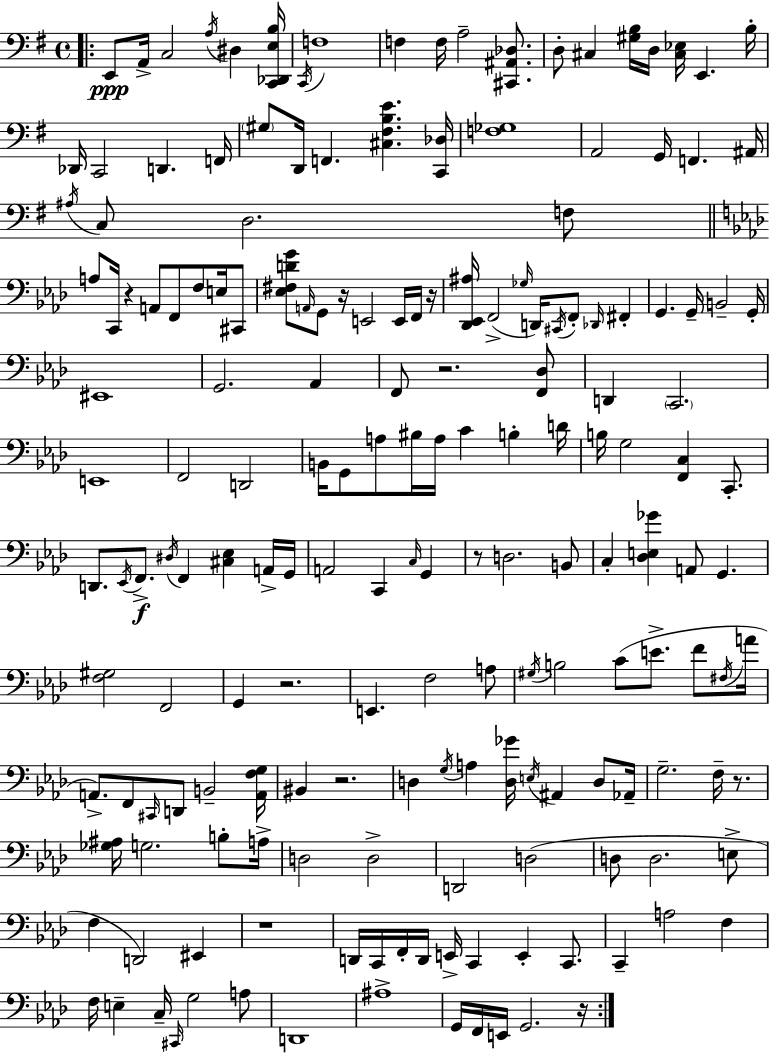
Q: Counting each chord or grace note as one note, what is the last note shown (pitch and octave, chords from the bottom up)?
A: G2